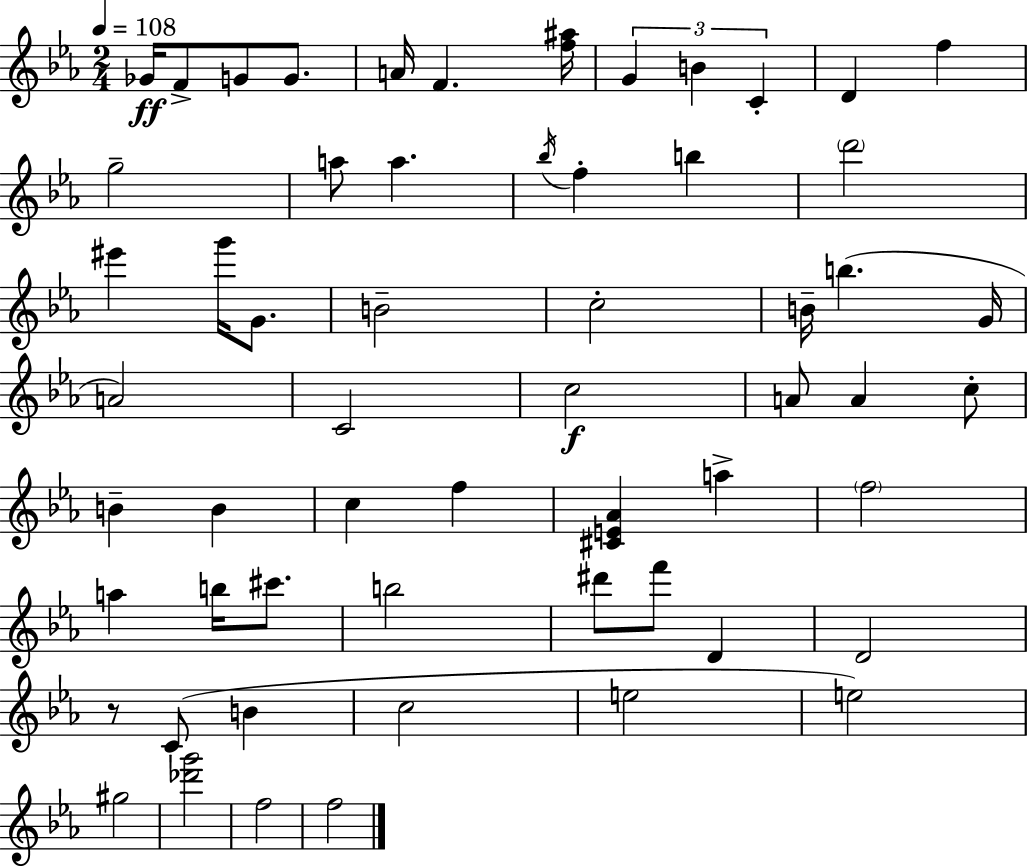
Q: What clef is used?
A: treble